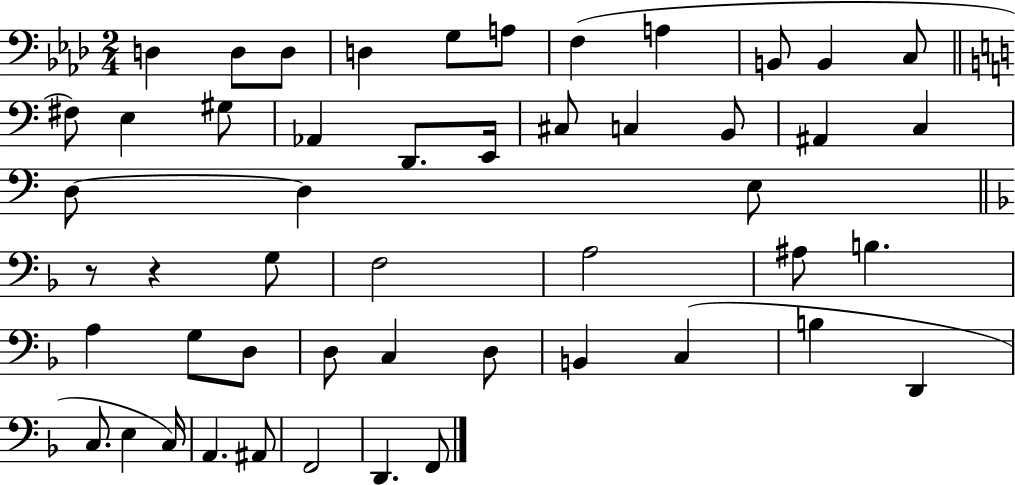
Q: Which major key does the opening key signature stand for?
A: Ab major